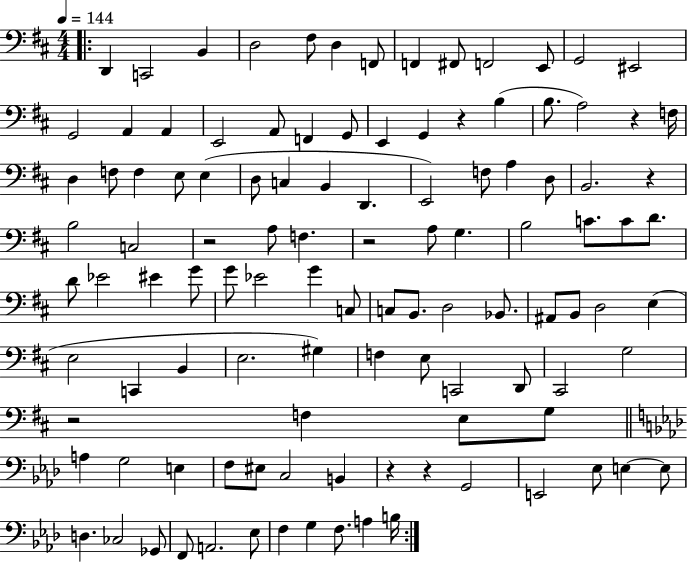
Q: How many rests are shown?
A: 8